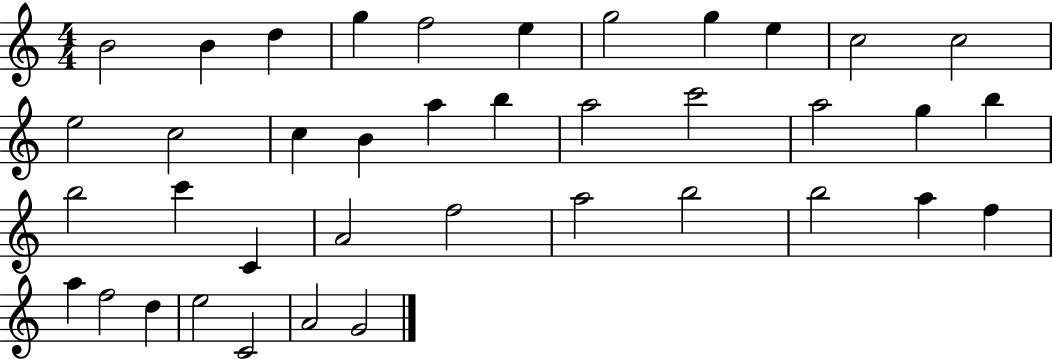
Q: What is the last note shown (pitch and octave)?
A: G4